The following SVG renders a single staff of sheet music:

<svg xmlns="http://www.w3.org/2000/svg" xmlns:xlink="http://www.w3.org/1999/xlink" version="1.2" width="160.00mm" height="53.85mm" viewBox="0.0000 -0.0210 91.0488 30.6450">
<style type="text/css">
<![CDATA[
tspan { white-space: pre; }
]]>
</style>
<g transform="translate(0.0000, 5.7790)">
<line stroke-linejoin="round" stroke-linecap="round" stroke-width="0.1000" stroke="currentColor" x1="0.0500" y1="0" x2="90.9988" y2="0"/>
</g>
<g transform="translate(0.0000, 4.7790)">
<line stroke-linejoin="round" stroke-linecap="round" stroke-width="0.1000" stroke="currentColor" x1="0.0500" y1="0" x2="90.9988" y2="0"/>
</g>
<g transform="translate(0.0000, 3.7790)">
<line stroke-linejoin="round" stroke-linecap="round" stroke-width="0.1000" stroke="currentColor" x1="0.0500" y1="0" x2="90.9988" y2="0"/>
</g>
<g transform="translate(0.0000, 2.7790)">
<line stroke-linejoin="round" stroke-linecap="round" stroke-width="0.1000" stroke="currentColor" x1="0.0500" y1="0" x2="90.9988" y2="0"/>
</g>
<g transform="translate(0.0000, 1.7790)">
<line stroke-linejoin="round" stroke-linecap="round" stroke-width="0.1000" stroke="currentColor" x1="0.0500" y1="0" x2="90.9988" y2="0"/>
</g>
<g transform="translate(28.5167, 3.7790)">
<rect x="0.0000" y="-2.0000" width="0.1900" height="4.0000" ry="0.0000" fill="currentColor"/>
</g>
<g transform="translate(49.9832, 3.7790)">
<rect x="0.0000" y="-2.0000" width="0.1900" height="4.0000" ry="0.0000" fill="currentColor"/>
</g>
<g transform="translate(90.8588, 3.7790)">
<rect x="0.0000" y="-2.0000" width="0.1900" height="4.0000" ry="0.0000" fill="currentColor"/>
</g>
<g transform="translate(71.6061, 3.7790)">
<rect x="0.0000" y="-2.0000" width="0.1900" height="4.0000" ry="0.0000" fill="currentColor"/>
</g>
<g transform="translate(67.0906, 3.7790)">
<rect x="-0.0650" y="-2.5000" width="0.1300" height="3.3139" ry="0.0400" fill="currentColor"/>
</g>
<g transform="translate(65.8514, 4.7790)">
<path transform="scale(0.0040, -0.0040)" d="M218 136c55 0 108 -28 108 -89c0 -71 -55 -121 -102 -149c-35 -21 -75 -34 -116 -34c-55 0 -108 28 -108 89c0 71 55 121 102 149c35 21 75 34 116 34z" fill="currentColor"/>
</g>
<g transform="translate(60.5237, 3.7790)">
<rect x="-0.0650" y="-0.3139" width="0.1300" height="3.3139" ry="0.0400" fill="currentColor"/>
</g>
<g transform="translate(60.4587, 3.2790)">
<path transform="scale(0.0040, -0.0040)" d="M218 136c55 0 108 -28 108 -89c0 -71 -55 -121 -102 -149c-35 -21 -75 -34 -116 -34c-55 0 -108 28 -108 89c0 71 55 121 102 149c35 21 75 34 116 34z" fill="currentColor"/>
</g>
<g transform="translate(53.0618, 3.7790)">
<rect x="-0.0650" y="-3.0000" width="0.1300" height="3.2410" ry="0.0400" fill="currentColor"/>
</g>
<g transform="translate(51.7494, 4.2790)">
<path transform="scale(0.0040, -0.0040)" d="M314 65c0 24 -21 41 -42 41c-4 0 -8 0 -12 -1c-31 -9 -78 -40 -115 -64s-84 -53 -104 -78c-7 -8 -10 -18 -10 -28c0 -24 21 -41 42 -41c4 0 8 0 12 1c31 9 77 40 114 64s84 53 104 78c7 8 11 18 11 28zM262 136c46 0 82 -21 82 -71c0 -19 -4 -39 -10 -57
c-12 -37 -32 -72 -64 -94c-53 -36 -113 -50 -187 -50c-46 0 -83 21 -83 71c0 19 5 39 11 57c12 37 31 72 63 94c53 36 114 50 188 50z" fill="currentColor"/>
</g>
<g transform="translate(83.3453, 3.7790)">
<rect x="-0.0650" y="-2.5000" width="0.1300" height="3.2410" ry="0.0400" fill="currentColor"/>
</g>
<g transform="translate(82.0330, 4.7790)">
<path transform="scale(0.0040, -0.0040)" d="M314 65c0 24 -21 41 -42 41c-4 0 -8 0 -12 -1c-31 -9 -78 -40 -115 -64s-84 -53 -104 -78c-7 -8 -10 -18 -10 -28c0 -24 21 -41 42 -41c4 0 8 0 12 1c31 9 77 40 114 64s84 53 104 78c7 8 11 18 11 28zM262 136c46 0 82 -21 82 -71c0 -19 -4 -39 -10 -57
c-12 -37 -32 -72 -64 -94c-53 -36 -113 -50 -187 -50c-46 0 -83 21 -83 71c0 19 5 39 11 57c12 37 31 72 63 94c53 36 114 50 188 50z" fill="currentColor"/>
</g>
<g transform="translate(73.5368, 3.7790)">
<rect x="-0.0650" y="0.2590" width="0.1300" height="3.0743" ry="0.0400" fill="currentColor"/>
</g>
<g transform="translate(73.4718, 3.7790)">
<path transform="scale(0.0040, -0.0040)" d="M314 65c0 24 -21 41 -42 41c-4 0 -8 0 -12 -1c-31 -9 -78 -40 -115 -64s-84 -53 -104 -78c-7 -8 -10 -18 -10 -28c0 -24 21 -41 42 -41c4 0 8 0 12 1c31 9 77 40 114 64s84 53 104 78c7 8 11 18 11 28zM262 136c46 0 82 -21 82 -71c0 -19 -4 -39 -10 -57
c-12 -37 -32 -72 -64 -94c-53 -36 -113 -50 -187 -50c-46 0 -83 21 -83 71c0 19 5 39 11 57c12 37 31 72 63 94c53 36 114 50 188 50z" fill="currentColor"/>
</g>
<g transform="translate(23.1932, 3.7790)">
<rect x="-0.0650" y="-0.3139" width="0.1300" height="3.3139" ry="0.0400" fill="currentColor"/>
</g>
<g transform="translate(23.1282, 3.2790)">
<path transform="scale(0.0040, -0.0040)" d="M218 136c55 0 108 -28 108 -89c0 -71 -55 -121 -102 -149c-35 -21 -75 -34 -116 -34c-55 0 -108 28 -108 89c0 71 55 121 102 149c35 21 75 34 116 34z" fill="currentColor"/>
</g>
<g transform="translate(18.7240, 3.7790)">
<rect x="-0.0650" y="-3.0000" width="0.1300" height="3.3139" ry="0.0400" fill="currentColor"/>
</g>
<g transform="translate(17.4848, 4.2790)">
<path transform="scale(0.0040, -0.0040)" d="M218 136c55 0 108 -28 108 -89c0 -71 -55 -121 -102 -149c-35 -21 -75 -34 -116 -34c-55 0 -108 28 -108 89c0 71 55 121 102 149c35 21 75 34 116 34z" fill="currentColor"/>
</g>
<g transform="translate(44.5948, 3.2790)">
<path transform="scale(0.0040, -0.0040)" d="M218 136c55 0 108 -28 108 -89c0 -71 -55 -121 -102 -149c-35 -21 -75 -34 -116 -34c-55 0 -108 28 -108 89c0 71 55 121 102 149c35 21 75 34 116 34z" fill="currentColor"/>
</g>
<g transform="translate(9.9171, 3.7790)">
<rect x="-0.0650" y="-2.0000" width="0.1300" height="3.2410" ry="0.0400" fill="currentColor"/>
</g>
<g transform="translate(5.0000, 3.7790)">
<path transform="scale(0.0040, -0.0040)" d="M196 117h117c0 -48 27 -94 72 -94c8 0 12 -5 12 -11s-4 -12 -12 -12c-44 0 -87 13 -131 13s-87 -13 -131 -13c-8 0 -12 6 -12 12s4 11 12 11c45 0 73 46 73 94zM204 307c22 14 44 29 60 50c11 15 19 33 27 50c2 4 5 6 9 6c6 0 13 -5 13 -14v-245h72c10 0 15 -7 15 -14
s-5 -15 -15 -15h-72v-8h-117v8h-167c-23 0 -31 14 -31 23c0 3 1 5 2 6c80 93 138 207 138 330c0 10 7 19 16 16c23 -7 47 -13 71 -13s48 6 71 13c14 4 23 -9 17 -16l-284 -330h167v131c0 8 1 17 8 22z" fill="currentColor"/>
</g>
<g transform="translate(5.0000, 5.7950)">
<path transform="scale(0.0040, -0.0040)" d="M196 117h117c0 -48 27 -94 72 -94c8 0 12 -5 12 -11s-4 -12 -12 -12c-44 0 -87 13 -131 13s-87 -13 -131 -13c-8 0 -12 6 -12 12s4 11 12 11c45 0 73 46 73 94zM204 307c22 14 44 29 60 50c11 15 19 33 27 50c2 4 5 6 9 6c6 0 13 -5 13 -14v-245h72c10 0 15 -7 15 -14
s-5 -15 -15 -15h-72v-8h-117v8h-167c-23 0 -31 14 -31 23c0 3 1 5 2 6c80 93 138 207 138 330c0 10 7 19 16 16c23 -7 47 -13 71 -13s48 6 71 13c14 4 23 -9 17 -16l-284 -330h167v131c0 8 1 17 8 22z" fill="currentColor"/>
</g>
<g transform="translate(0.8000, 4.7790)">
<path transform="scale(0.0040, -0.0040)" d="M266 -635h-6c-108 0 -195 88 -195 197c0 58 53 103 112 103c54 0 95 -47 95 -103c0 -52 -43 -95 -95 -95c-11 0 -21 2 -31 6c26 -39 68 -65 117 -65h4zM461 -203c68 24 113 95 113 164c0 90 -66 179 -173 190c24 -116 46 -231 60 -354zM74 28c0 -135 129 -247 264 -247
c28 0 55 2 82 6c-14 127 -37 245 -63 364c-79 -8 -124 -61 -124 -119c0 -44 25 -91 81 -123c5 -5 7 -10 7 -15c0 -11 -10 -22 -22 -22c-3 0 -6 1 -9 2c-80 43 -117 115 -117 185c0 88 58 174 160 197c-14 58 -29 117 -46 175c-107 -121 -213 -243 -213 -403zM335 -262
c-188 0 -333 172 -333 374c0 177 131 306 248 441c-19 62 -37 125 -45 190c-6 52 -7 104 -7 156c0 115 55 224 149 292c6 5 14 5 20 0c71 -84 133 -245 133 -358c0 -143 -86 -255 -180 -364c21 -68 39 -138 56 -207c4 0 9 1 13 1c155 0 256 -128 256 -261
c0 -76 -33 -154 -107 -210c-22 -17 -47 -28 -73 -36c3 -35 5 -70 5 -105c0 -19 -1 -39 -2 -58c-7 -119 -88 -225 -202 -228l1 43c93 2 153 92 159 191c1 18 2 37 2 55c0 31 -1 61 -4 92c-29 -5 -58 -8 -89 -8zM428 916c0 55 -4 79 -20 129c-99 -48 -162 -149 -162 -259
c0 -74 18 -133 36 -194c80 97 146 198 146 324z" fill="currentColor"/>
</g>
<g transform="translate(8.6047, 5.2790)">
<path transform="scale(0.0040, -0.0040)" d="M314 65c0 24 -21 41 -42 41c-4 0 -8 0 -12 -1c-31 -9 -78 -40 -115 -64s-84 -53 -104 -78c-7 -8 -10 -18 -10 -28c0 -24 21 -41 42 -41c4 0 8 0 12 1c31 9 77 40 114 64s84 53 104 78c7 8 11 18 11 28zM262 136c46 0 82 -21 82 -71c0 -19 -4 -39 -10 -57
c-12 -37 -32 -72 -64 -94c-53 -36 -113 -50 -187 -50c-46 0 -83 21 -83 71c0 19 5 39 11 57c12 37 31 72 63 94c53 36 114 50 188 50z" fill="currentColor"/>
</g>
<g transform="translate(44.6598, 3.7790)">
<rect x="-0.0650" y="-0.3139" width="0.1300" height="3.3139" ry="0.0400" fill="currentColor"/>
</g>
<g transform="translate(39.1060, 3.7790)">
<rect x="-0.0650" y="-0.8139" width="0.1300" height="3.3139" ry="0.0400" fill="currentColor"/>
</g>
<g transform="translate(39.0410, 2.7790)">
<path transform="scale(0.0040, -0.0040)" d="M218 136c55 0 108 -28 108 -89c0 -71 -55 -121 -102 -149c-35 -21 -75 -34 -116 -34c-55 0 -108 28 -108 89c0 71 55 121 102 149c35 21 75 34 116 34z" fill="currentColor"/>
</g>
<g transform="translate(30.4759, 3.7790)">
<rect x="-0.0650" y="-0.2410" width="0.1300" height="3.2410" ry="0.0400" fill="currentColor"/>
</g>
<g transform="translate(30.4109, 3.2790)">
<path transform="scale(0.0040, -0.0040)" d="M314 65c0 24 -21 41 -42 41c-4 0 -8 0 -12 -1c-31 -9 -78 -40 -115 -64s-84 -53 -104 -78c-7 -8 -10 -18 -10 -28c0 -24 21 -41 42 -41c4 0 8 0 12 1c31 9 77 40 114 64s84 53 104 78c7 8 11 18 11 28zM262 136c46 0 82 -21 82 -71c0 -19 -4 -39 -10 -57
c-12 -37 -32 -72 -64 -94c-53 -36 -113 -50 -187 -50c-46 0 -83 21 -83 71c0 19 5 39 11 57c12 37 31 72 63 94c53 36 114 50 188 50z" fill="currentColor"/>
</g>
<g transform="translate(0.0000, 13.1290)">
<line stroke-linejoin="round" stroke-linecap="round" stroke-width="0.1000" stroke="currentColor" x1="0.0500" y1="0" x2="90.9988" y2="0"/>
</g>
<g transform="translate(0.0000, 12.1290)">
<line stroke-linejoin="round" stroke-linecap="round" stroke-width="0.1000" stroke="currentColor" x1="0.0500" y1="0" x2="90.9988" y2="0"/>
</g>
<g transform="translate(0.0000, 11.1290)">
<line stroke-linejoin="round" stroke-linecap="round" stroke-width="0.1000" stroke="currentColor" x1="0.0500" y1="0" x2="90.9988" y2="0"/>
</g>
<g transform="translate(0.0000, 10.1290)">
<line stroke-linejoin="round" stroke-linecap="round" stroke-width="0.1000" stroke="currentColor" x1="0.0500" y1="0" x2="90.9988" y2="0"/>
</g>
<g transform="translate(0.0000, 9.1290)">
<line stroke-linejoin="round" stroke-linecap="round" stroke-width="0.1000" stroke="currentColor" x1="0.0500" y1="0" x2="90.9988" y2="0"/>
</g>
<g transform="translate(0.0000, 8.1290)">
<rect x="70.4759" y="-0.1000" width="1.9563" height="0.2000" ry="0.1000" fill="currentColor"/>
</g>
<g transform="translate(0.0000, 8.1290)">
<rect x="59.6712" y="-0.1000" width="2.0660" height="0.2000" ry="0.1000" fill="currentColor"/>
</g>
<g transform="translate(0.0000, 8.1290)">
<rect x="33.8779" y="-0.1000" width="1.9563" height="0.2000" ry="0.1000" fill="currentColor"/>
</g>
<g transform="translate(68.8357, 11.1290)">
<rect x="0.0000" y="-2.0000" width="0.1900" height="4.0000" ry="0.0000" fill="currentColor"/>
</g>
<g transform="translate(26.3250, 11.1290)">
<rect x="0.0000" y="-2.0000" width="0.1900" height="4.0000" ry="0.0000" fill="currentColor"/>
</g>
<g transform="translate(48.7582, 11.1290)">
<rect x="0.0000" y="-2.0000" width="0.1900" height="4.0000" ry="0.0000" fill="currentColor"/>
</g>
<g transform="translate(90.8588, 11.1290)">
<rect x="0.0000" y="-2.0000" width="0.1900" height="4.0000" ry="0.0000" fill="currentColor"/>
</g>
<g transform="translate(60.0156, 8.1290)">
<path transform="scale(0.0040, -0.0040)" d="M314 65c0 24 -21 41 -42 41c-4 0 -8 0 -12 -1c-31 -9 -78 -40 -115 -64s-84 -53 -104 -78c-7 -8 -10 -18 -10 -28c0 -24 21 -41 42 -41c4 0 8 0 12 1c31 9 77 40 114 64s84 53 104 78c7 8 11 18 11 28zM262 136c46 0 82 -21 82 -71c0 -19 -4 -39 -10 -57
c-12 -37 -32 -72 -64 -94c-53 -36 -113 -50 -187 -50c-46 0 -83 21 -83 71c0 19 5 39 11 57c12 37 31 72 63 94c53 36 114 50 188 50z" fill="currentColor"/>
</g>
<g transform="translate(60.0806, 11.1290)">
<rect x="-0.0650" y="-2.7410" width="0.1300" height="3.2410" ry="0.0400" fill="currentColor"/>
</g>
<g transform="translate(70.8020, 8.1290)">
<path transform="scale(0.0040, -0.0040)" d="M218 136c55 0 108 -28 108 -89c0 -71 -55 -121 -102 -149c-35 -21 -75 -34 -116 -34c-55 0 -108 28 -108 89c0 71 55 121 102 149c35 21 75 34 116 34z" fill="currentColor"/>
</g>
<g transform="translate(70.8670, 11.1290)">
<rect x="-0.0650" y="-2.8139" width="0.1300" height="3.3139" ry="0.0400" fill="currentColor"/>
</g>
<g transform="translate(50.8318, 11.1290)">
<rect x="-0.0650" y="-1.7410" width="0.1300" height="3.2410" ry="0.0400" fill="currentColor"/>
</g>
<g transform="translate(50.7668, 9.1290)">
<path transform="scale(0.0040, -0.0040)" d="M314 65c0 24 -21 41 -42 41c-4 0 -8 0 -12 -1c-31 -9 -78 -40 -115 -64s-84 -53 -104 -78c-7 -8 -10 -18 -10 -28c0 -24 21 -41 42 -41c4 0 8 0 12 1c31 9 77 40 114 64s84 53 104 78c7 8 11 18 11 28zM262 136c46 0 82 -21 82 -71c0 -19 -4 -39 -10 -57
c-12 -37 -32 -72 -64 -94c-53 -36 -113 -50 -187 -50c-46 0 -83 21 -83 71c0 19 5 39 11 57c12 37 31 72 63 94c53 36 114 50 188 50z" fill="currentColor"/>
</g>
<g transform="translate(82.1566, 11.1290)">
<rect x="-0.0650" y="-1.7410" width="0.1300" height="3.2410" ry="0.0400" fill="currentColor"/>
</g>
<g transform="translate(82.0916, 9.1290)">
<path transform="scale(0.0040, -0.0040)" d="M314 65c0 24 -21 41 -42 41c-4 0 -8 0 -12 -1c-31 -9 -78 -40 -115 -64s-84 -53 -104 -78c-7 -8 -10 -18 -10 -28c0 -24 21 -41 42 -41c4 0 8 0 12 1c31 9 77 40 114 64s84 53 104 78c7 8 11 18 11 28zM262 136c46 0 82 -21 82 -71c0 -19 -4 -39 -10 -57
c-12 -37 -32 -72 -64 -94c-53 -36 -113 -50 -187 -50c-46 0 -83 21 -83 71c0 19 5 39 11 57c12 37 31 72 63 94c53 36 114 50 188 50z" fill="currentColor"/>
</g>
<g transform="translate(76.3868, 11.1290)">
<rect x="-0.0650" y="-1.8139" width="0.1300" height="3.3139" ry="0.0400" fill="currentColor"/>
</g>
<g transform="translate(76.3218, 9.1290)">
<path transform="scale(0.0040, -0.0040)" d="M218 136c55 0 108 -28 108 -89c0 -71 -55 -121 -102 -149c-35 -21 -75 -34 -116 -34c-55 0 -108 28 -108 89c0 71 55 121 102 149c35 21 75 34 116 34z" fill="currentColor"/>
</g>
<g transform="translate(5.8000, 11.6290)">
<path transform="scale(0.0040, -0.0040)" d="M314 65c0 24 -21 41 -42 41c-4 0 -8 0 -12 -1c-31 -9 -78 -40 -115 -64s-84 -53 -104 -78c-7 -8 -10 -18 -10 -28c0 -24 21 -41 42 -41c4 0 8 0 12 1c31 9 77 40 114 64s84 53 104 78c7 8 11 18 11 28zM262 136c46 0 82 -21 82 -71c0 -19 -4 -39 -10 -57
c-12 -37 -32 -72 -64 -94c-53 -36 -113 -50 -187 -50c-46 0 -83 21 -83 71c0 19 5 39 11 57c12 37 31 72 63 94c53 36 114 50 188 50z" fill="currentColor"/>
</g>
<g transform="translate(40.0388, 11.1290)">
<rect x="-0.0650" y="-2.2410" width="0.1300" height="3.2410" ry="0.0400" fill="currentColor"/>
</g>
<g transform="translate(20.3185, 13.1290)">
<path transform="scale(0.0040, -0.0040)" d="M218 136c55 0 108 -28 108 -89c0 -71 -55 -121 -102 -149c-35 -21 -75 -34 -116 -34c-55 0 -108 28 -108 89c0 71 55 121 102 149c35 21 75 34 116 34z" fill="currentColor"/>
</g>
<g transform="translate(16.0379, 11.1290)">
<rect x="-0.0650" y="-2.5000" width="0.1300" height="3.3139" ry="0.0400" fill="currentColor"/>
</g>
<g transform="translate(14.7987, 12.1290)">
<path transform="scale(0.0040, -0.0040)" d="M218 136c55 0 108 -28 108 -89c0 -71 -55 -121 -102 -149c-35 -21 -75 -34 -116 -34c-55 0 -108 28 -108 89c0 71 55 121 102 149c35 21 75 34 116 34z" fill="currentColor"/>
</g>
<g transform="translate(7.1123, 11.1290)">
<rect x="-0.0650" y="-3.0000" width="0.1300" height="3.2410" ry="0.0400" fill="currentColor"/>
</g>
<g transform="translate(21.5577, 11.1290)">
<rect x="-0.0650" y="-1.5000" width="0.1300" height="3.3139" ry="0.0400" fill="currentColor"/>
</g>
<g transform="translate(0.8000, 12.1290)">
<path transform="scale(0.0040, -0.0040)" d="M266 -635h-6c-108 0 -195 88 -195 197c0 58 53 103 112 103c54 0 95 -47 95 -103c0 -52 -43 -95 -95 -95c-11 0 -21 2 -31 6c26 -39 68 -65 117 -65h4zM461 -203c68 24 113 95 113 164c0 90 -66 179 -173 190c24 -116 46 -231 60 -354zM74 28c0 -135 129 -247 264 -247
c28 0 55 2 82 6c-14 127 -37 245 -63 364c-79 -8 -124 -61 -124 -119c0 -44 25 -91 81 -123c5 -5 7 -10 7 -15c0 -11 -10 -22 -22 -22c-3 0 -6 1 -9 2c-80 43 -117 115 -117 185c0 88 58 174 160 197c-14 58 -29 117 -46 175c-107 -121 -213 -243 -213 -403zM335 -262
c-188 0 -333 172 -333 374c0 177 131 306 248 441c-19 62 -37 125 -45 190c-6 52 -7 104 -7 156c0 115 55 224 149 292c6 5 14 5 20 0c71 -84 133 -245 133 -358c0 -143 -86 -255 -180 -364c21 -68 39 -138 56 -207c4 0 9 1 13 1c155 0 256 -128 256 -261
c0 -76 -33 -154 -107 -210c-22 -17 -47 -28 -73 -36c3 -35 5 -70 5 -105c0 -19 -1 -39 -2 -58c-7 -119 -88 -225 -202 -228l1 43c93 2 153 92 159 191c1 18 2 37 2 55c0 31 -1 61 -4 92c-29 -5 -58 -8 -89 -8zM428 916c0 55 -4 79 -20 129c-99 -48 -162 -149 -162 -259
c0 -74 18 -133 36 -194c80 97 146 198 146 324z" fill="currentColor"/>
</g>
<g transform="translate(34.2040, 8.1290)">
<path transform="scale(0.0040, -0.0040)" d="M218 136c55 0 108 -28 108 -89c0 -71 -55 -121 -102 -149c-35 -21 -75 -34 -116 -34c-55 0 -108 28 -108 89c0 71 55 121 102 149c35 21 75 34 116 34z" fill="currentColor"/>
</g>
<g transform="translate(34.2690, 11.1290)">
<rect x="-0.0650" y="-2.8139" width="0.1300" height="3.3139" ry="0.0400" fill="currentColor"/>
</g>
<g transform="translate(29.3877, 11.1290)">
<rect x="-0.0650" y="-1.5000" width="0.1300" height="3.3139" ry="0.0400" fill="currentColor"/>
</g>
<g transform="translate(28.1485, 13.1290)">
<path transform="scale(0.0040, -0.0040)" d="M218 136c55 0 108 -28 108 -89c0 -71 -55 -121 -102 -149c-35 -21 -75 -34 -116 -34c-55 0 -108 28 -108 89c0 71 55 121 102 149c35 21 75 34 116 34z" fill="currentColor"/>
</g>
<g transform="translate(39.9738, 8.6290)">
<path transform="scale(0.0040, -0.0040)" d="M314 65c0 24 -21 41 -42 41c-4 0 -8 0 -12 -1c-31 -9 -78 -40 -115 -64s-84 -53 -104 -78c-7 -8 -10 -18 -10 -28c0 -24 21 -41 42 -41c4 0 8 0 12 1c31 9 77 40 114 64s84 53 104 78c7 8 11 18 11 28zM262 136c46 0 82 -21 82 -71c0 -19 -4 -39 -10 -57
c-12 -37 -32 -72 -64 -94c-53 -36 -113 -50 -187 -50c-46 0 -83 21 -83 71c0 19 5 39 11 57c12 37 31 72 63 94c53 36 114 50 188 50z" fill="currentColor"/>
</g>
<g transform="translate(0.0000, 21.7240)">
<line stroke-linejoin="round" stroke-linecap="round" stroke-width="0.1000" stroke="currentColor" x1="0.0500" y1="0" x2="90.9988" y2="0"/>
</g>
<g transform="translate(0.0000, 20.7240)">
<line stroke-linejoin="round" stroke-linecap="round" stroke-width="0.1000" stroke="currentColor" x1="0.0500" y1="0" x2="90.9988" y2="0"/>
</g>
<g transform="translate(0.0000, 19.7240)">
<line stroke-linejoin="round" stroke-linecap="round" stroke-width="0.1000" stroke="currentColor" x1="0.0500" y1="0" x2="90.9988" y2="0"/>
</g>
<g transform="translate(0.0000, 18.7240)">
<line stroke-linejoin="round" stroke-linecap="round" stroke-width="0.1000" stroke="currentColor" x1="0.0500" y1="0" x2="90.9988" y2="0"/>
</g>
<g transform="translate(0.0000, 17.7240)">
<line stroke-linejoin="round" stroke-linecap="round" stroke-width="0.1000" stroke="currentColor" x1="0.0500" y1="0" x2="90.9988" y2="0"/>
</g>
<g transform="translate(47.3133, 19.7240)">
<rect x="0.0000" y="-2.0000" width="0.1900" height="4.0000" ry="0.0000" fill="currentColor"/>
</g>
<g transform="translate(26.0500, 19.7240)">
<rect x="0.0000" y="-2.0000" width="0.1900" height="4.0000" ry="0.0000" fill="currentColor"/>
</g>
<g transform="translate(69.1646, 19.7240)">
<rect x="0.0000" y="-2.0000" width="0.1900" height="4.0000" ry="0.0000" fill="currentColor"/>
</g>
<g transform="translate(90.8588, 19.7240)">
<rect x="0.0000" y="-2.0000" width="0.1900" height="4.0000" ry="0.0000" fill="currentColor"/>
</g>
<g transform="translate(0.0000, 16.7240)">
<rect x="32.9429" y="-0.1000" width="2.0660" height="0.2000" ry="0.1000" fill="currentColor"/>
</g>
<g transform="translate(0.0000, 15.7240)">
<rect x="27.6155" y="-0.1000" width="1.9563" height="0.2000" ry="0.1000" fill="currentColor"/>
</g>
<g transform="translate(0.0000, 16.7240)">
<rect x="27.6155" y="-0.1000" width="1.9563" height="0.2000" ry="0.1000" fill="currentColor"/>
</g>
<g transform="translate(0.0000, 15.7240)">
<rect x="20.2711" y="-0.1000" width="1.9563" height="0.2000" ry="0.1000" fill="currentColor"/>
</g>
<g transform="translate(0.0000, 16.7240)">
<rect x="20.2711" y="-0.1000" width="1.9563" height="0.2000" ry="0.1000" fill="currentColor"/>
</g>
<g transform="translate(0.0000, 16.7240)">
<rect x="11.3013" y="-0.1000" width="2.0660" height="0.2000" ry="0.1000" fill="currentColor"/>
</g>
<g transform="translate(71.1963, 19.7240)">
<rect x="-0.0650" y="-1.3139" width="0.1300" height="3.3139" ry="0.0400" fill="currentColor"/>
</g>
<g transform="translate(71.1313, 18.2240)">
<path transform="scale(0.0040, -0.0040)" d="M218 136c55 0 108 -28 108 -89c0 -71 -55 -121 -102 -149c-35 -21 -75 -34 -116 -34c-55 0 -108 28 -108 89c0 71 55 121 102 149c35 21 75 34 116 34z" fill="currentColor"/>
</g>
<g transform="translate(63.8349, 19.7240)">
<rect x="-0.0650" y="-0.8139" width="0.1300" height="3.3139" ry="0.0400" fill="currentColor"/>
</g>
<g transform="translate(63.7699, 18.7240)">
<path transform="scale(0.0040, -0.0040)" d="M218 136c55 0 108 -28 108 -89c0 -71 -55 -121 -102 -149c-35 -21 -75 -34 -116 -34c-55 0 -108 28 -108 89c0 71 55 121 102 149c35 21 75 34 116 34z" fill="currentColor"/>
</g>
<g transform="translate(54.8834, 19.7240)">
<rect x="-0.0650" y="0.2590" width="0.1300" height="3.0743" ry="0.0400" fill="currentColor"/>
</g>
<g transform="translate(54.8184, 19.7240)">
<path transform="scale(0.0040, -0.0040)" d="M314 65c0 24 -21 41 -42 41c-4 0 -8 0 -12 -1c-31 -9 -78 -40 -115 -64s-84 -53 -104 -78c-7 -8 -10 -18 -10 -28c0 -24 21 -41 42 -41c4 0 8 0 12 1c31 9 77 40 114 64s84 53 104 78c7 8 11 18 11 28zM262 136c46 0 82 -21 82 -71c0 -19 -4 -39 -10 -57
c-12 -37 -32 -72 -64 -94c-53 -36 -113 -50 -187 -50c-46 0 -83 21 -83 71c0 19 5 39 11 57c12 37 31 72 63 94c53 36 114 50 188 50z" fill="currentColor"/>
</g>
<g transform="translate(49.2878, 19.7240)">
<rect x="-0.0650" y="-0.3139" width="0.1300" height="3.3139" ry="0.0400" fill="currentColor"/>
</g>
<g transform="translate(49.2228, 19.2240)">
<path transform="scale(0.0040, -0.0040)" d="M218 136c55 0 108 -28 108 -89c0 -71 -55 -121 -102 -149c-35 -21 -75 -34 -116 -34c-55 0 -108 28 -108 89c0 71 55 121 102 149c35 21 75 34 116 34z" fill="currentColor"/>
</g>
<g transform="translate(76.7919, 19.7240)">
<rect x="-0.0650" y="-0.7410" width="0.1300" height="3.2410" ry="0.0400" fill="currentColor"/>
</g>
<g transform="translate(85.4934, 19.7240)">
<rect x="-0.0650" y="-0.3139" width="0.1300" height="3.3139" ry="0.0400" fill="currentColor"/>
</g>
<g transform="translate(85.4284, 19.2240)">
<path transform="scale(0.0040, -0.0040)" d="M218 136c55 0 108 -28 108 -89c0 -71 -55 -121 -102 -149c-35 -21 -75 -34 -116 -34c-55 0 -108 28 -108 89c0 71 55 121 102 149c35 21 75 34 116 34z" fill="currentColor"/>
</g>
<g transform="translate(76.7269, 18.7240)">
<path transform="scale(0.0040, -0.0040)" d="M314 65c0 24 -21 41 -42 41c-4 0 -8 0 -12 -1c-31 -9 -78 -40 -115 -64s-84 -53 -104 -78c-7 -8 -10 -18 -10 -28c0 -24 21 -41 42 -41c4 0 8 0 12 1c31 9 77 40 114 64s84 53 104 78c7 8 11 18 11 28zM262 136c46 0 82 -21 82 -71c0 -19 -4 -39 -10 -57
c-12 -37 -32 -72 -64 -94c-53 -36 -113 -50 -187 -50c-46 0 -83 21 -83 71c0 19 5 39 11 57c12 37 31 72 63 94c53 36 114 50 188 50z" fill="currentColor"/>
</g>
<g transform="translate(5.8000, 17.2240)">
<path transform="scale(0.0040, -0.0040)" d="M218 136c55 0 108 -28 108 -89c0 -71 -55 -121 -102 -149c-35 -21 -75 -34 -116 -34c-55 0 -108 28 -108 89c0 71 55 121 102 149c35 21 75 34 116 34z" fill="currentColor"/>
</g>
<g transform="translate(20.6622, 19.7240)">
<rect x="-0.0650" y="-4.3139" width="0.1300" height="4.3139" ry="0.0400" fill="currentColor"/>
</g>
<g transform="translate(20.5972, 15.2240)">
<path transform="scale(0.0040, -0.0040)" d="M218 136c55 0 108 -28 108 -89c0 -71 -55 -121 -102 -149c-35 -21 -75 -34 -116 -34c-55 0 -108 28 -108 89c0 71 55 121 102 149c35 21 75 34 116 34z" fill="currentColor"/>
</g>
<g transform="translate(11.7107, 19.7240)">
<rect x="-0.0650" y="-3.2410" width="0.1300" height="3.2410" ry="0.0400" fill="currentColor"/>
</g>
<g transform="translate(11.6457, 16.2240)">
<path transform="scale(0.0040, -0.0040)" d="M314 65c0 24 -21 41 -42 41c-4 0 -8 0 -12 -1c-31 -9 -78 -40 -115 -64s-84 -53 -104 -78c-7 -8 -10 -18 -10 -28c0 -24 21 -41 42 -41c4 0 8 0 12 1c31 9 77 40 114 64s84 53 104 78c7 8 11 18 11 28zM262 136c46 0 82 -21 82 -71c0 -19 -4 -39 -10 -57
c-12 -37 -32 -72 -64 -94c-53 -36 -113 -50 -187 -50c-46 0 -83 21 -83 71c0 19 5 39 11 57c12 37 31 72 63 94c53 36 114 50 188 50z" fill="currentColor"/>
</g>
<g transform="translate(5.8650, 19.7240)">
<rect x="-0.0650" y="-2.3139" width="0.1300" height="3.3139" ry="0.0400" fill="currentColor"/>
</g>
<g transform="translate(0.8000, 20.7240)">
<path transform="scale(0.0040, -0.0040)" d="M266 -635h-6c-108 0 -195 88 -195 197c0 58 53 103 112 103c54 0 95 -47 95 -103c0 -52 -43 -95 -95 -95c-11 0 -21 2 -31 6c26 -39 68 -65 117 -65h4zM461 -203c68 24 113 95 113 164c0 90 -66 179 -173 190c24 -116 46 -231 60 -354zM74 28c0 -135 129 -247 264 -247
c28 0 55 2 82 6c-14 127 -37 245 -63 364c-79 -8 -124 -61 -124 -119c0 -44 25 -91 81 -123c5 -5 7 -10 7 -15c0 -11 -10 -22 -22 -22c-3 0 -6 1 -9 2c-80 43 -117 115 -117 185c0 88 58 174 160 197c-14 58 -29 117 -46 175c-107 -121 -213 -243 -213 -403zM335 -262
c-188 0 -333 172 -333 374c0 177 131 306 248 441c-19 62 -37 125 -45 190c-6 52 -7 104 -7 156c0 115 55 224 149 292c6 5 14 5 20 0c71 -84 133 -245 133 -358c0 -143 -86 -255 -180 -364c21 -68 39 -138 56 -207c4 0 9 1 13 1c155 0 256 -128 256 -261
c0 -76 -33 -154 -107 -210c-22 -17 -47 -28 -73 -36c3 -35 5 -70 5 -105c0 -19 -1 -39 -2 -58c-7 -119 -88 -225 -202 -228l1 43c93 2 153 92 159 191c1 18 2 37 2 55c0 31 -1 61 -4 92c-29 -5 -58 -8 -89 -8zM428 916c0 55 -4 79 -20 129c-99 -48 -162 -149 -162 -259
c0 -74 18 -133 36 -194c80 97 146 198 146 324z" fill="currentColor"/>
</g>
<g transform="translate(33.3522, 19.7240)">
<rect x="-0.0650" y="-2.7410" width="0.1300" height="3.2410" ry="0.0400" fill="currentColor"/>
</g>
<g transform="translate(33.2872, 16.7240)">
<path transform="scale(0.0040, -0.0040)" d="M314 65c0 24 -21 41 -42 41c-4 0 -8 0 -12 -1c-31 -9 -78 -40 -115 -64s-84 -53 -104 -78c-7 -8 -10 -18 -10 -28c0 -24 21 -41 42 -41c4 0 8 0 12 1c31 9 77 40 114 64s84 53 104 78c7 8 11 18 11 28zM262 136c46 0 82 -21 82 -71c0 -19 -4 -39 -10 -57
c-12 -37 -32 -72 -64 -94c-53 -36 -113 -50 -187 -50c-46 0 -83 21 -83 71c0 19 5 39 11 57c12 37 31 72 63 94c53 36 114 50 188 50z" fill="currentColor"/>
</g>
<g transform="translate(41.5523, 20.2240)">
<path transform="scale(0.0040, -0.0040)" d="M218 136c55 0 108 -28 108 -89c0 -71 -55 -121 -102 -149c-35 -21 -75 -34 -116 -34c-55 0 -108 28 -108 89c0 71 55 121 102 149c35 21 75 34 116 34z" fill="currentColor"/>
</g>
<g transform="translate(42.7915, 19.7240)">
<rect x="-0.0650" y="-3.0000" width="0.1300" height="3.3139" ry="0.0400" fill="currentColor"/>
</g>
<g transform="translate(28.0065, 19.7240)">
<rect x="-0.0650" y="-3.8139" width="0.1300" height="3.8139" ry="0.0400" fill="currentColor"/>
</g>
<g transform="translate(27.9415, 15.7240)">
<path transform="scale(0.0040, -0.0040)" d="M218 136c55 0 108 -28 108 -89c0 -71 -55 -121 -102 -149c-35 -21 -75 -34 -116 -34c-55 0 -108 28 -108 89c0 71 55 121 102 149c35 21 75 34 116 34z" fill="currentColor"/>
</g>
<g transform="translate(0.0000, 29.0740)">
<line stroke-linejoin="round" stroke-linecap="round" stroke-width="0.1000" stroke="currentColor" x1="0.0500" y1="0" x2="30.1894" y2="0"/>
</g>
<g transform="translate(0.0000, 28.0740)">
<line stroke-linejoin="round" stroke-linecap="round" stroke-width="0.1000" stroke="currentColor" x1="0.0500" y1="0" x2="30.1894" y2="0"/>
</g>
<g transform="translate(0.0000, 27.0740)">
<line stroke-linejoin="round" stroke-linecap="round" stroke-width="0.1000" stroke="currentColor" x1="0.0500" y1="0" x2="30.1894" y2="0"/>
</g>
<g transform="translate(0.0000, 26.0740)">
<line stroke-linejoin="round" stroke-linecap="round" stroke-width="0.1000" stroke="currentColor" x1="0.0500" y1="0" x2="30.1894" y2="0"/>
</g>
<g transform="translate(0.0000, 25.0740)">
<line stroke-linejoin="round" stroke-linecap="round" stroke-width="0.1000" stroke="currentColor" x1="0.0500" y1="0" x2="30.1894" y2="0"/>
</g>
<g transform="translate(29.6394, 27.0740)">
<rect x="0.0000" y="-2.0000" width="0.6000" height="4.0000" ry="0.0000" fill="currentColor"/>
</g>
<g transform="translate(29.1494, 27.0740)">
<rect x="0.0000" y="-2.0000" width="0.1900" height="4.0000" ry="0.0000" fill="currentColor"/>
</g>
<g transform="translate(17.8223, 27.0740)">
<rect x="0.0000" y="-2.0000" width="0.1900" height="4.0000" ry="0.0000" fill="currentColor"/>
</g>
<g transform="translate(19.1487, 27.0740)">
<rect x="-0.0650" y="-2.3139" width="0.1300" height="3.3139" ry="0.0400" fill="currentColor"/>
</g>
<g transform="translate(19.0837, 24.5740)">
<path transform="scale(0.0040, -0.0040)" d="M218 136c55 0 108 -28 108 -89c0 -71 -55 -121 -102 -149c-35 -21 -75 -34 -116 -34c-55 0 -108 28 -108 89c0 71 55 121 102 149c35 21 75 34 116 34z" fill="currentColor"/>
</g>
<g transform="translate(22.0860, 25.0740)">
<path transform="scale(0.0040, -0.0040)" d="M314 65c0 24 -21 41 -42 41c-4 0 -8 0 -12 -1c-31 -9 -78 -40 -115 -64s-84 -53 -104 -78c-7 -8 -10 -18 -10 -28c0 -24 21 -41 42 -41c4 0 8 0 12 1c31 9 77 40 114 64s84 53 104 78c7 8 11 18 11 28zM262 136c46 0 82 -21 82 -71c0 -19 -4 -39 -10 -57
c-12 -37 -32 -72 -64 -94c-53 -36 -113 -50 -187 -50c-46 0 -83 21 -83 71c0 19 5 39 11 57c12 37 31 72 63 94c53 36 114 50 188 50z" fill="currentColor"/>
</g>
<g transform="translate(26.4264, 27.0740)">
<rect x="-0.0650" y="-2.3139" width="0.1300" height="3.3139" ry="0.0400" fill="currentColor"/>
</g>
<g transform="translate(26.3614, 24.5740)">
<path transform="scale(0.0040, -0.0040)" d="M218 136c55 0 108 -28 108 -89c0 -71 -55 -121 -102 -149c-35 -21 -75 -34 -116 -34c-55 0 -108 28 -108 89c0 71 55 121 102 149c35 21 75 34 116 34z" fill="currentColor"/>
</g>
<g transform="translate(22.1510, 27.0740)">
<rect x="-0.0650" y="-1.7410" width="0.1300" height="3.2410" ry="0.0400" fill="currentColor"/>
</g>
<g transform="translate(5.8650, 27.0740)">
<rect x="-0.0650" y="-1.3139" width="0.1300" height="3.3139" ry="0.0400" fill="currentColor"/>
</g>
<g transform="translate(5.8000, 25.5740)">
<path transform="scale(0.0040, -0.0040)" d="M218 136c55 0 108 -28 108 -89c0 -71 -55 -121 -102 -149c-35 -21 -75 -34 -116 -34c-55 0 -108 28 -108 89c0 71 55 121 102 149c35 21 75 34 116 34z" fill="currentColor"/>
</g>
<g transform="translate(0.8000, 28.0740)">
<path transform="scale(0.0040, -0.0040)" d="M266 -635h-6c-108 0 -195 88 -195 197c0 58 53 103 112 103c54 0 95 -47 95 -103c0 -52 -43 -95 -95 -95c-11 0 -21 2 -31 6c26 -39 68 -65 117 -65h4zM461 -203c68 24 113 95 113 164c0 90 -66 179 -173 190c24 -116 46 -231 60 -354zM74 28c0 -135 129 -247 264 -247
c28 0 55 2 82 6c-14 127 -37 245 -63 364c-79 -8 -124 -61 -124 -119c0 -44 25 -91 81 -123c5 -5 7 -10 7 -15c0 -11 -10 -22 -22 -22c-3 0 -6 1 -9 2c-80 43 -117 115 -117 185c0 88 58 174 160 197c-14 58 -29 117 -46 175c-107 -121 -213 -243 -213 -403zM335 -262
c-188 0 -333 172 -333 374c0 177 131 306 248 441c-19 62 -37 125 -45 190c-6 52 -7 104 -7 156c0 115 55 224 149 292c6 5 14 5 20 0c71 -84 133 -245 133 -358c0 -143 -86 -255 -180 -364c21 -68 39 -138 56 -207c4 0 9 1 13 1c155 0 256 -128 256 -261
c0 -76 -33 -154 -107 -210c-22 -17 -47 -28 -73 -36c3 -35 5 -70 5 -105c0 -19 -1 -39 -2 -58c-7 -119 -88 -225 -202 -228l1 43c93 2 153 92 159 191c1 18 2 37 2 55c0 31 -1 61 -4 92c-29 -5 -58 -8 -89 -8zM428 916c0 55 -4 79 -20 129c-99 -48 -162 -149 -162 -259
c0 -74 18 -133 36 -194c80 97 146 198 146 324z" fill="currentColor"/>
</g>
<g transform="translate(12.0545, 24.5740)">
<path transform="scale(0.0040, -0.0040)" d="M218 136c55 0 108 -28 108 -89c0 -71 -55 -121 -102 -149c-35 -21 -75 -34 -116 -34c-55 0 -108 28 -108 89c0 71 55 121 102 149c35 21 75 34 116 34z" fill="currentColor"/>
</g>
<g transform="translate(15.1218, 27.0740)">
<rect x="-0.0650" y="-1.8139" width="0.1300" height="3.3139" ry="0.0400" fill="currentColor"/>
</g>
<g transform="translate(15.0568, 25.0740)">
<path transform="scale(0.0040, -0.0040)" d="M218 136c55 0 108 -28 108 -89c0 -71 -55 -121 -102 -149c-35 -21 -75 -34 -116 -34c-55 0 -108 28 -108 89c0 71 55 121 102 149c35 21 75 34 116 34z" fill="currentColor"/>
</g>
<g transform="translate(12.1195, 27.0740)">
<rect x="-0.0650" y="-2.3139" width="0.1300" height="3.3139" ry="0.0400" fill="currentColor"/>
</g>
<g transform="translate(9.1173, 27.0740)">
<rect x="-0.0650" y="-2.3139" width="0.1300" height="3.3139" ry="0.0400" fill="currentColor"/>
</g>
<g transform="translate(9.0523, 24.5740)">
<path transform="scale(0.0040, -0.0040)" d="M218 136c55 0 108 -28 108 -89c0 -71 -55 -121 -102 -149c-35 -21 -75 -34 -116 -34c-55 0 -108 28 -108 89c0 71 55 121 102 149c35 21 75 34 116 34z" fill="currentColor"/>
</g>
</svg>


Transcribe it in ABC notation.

X:1
T:
M:4/4
L:1/8
K:C
F4 A2 c2 | c4 d2 c2 | A4 c2 G2 | B4 G4 |
A4 G2 E2 | E2 a2 g4 | f4 a4 | a2 f2 f4 |
g2 b4 d'2 | c'2 a4 A2 | c2 B4 d2 | e2 d4 c2 |
e2 g2 g2 f2 | g2 f4 g2 |]